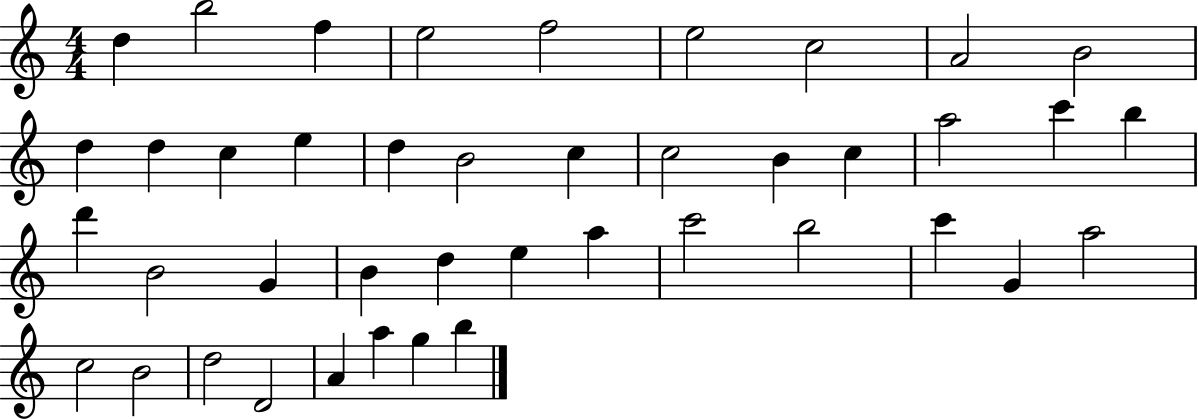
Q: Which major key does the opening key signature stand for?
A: C major